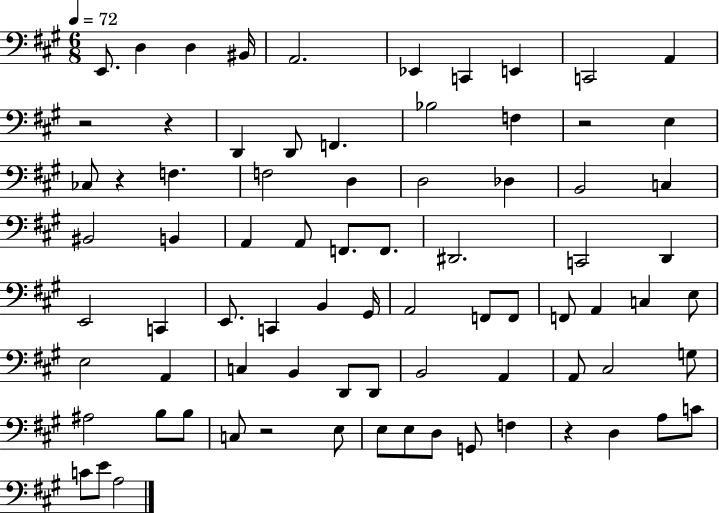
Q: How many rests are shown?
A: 6